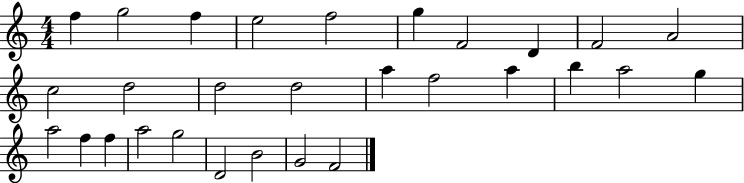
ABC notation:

X:1
T:
M:4/4
L:1/8
K:C
f2 g4 f2 | e4 f4 | g2 F4 D2 | F4 A4 |
c4 d4 | d4 d4 | a2 f4 a2 | b2 a4 g2 |
a4 f2 f2 | a4 g4 | D4 B4 | G4 F4 |]